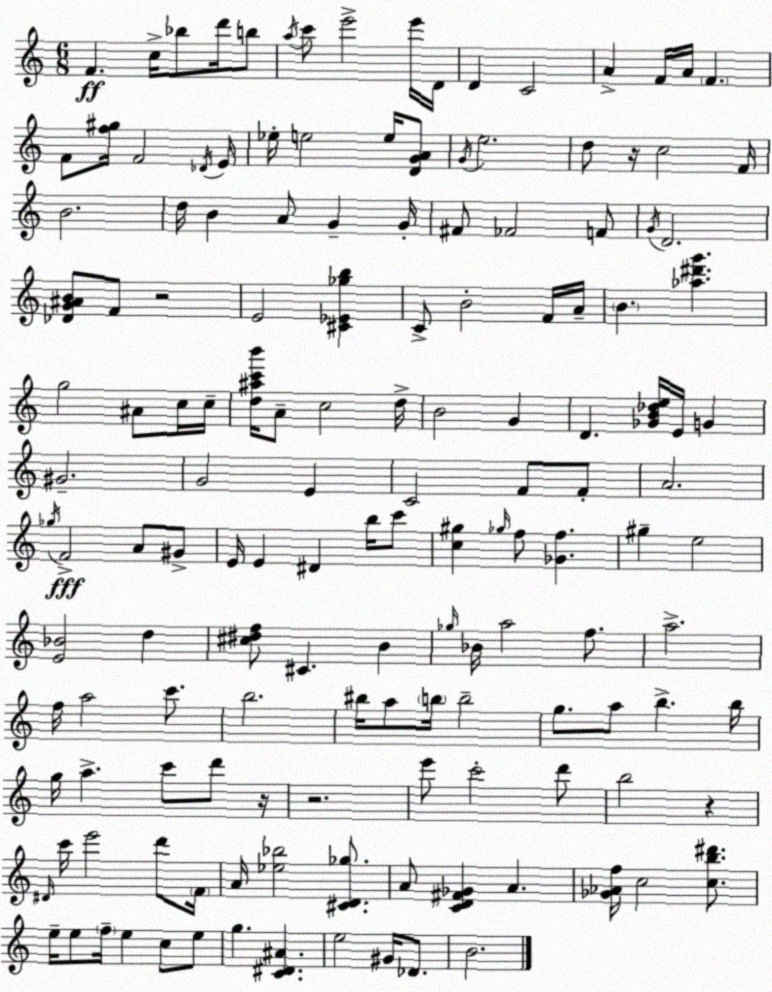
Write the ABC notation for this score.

X:1
T:
M:6/8
L:1/8
K:C
!ff!F3 !accent!c/2 _b d'/2 =b | {/a/2} c' !accent!e'4 e'/2 D/2 | D2 C4 | !accent!A2 F/2 A/2 F3 |
F [f^g]/2 F4 {/_D/2} E/2 | ._e/2 =e4 =e/2 [DGA] | {/G/2} e6 | d z/2 c4 F/2 |
B6 | d/2 B2 A !tenuto!G2 .G/2 | ^F _F4 =F | {/G/2} D6 |
[_DG^AB] F z4 | E4 [^C_E_gb]2 | !accent!C .B4 F/2 !tenuto!A/2 | B3 [_a^d'g']3 |
g4 ^A c/2 !tenuto!c/2 | [d^ac'b']/2 !tenuto!=A c4 !accent!d/2 | B4 G2 | D3 [_GB_de]/2 E/2 =G2 |
!tenuto!^G6 | G4 E2 | C4 F .F | A6 |
{/_g/2} !fff!!accent!F4 A !accent!^G | E/2 E2 ^D2 b/2 c' | [c^g]2 {_g/2} f [_Gf]3 | !tenuto!^g2 e4 |
[E_B]4 d2 | [^c^df] ^C3 B2 | {_g/2} _B/2 a4 f3/2 | !accent!a6 |
f/2 a4 c'3/2 | b6 | ^b/2 a =b/2 !tenuto!=b4 | g3/2 a !accent!b3 b/2 |
g/2 !accent!a3 c' d' z/2 | z6 | e' .c'4 d' | b4 z2 |
{^D/2} c'/2 e'4 =d' F/2 | A/2 [_e_b]4 [^CD_g]3/2 | A [CD^F_G]2 A3 | [_G_Af]/2 c4 [cb^d']3/2 |
!tenuto!e/2 e !tenuto!f/2 e2 c e | g3 [C^D^A]3 | e4 ^G/2 _D3/2 | B6 |]